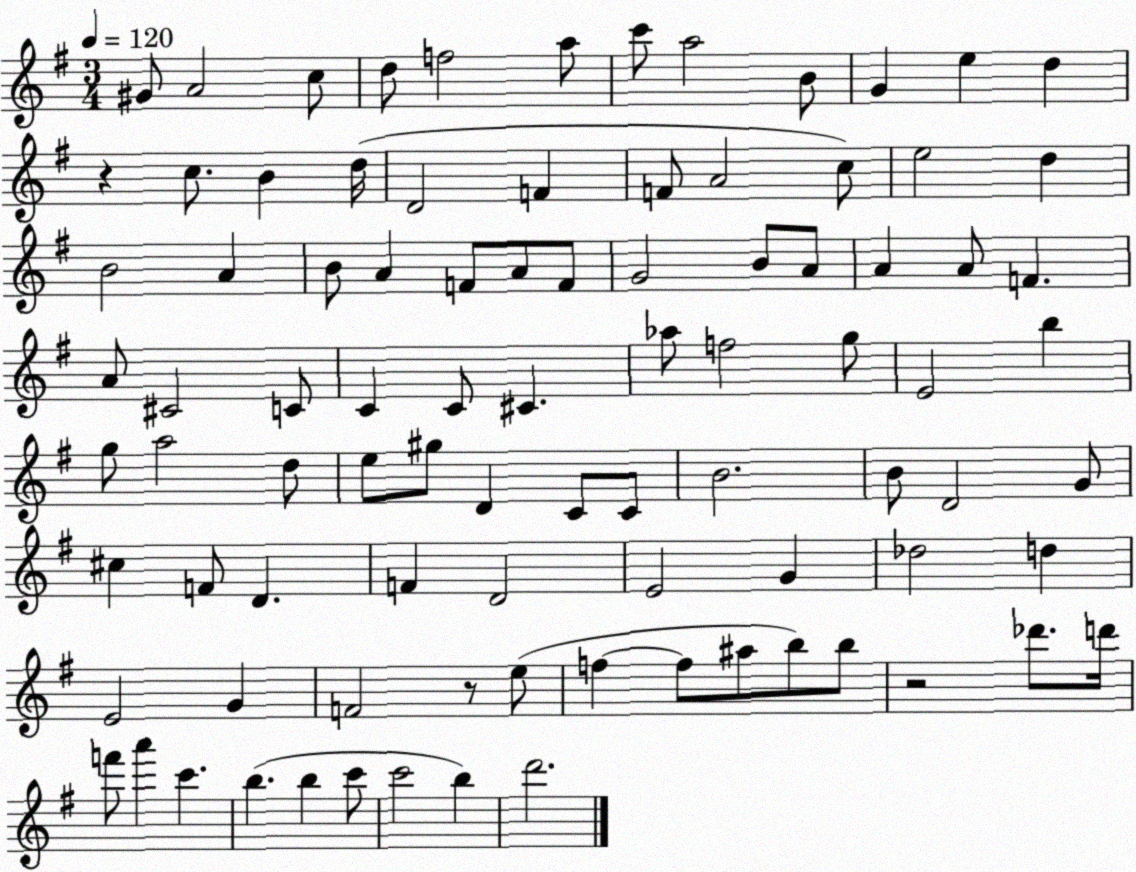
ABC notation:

X:1
T:
M:3/4
L:1/8
Q:1/4=120
K:G
^G A4 c | d =f4 a | c' a4 B | G2 e2 d2 |
z2 c3/2 B2 (d/2 | D4 =F2 | =F A4 c) | e4 d2 |
B4 A2 | B A2 =F A =F | G4 B A | A2 A =F3 |
A ^C4 =C | C2 C ^C3 | _a =f4 g | E4 b2 |
g a4 d | e ^g D2 C C | B6 | B D4 G |
^c2 =F D3 | =F2 D4 | E4 G2 | _d4 =d2 |
E4 G2 | =F4 z (e | =f2- =f ^a b) b | z4 _d'3/2 =d'/2 |
=f' a'2 c'3 | (b3 b2 c' | c'4 b2) | d'6 |]